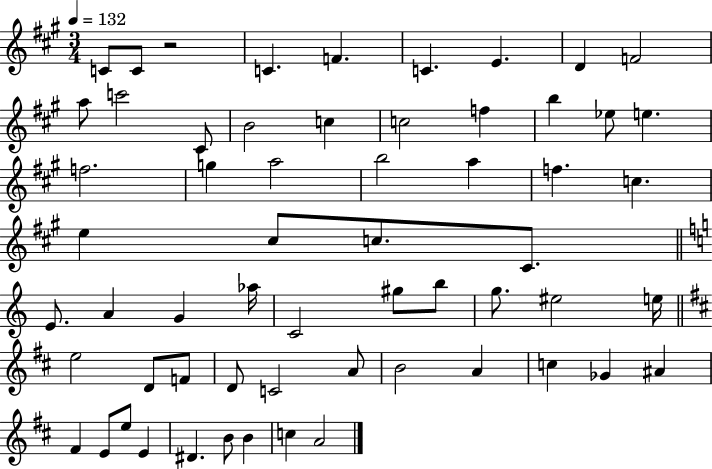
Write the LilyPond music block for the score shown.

{
  \clef treble
  \numericTimeSignature
  \time 3/4
  \key a \major
  \tempo 4 = 132
  c'8 c'8 r2 | c'4. f'4. | c'4. e'4. | d'4 f'2 | \break a''8 c'''2 cis'8 | b'2 c''4 | c''2 f''4 | b''4 ees''8 e''4. | \break f''2. | g''4 a''2 | b''2 a''4 | f''4. c''4. | \break e''4 cis''8 c''8. cis'8. | \bar "||" \break \key c \major e'8. a'4 g'4 aes''16 | c'2 gis''8 b''8 | g''8. eis''2 e''16 | \bar "||" \break \key b \minor e''2 d'8 f'8 | d'8 c'2 a'8 | b'2 a'4 | c''4 ges'4 ais'4 | \break fis'4 e'8 e''8 e'4 | dis'4. b'8 b'4 | c''4 a'2 | \bar "|."
}